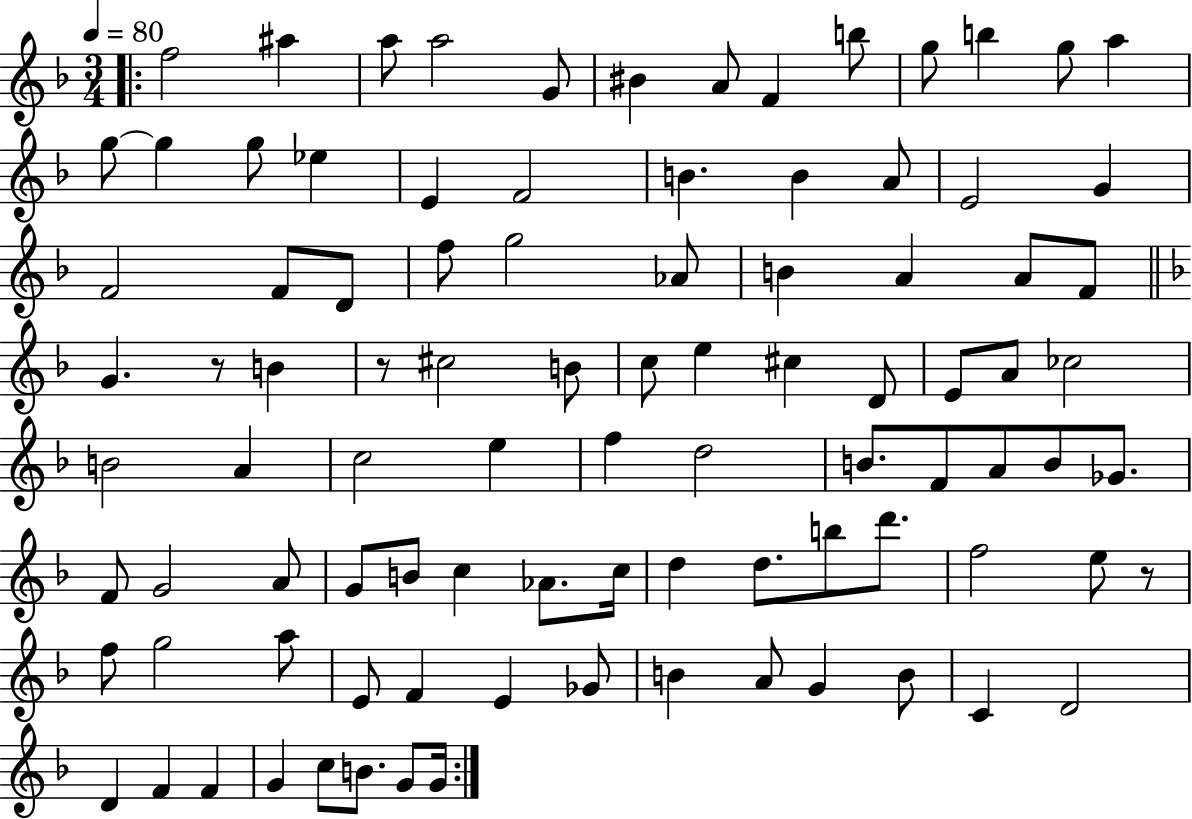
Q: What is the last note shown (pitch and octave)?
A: G4